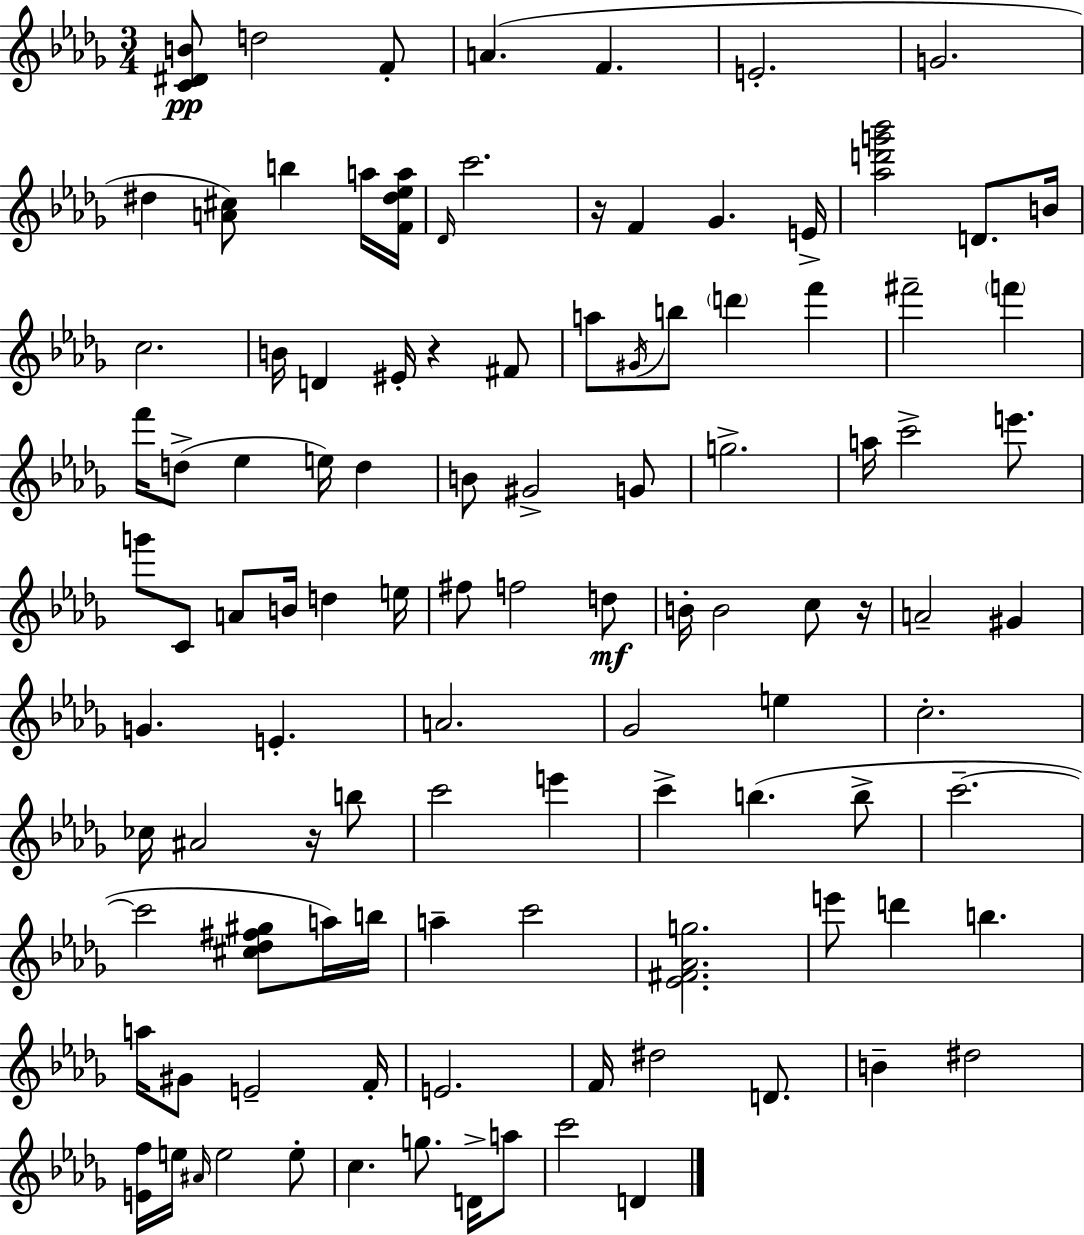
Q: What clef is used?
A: treble